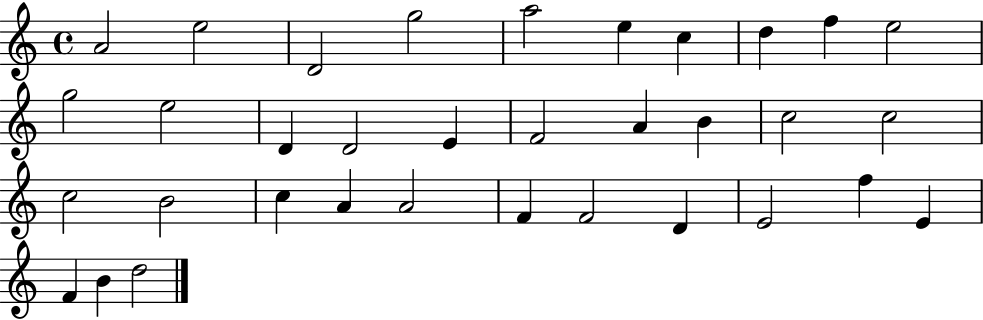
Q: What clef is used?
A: treble